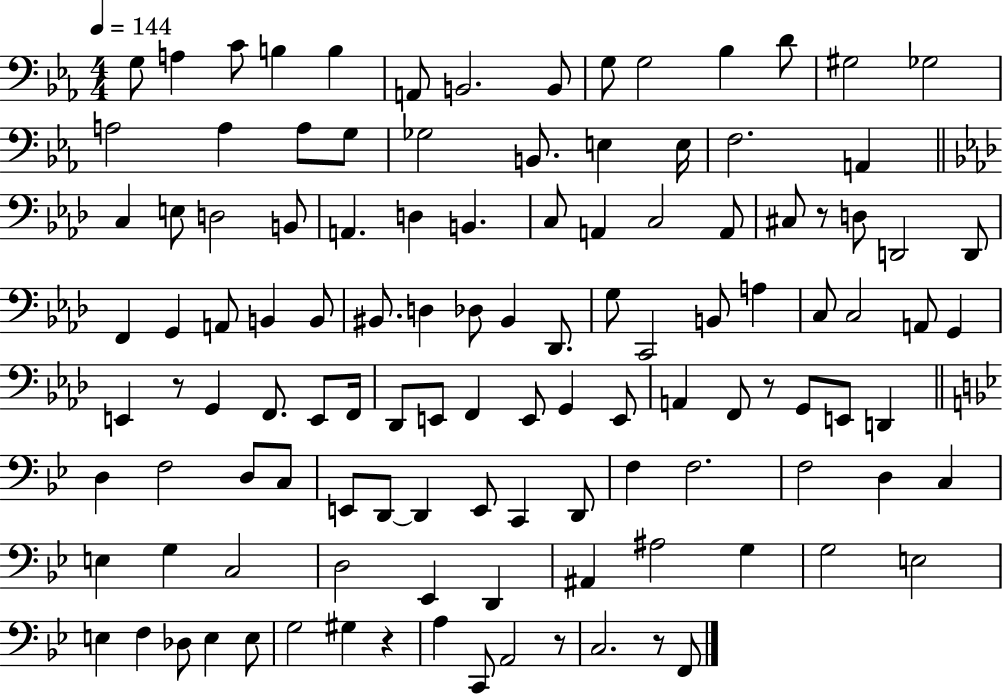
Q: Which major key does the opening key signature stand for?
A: Eb major